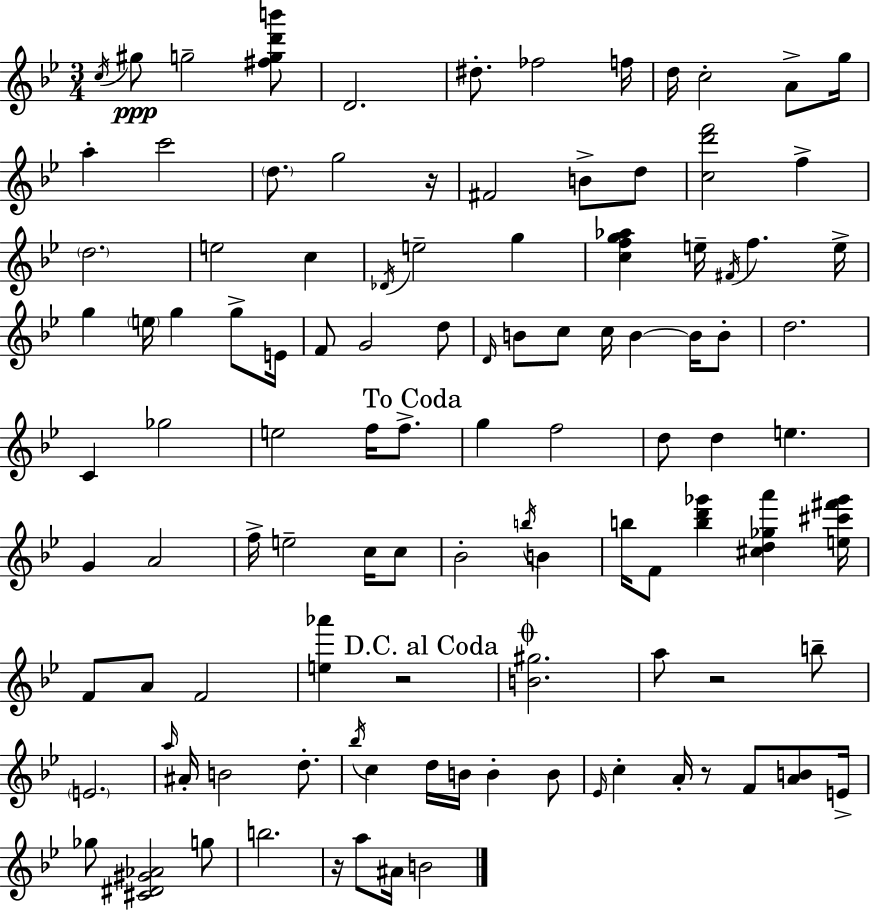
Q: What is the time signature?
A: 3/4